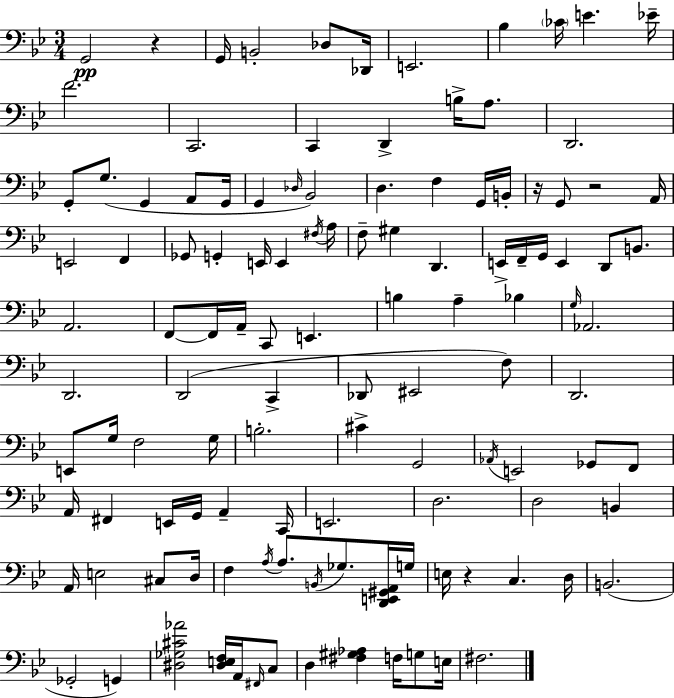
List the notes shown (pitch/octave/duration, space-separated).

G2/h R/q G2/s B2/h Db3/e Db2/s E2/h. Bb3/q Cb4/s E4/q. Eb4/s F4/h. C2/h. C2/q D2/q B3/s A3/e. D2/h. G2/e G3/e. G2/q A2/e G2/s G2/q {Db3/s} Bb2/h D3/q. F3/q G2/s B2/s R/s G2/e R/h A2/s E2/h F2/q Gb2/e G2/q E2/s E2/q {F#3/s} A3/s F3/e G#3/q D2/q. E2/s F2/s G2/s E2/q D2/e B2/e. A2/h. F2/e F2/s A2/s C2/e E2/q. B3/q A3/q Bb3/q {G3/s} Ab2/h. D2/h. D2/h C2/q Db2/e E#2/h F3/e D2/h. E2/e G3/s F3/h G3/s B3/h. C#4/q G2/h {Ab2/s} E2/h Gb2/e F2/e A2/s F#2/q E2/s G2/s A2/q C2/s E2/h. D3/h. D3/h B2/q A2/s E3/h C#3/e D3/s F3/q {A3/s} A3/e. {B2/s} Gb3/e. [D2,E2,G#2,A2]/s G3/s E3/s R/q C3/q. D3/s B2/h. Gb2/h G2/q [D#3,Gb3,C#4,Ab4]/h [D#3,E3,F3]/s A2/s {F#2/s} C3/e D3/q [F#3,G#3,Ab3]/q F3/s G3/e E3/s F#3/h.